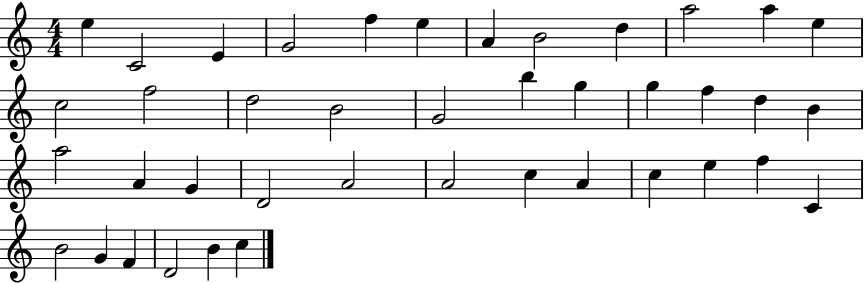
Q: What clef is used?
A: treble